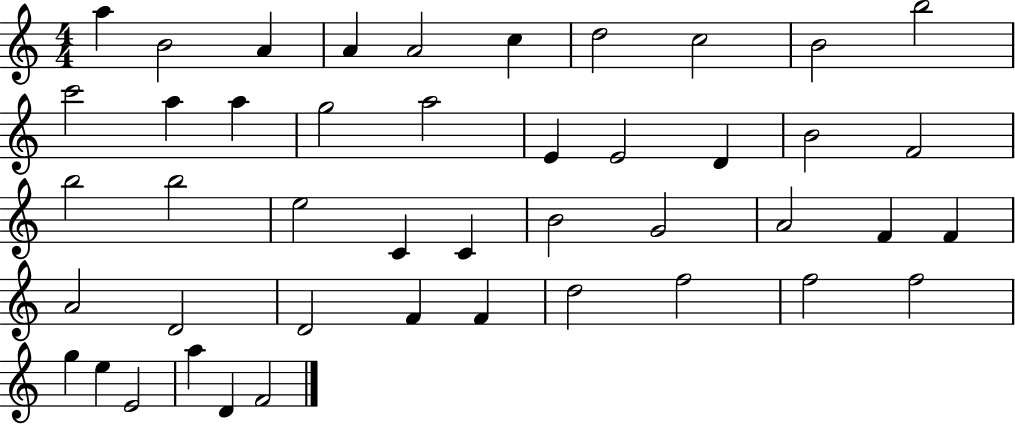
{
  \clef treble
  \numericTimeSignature
  \time 4/4
  \key c \major
  a''4 b'2 a'4 | a'4 a'2 c''4 | d''2 c''2 | b'2 b''2 | \break c'''2 a''4 a''4 | g''2 a''2 | e'4 e'2 d'4 | b'2 f'2 | \break b''2 b''2 | e''2 c'4 c'4 | b'2 g'2 | a'2 f'4 f'4 | \break a'2 d'2 | d'2 f'4 f'4 | d''2 f''2 | f''2 f''2 | \break g''4 e''4 e'2 | a''4 d'4 f'2 | \bar "|."
}